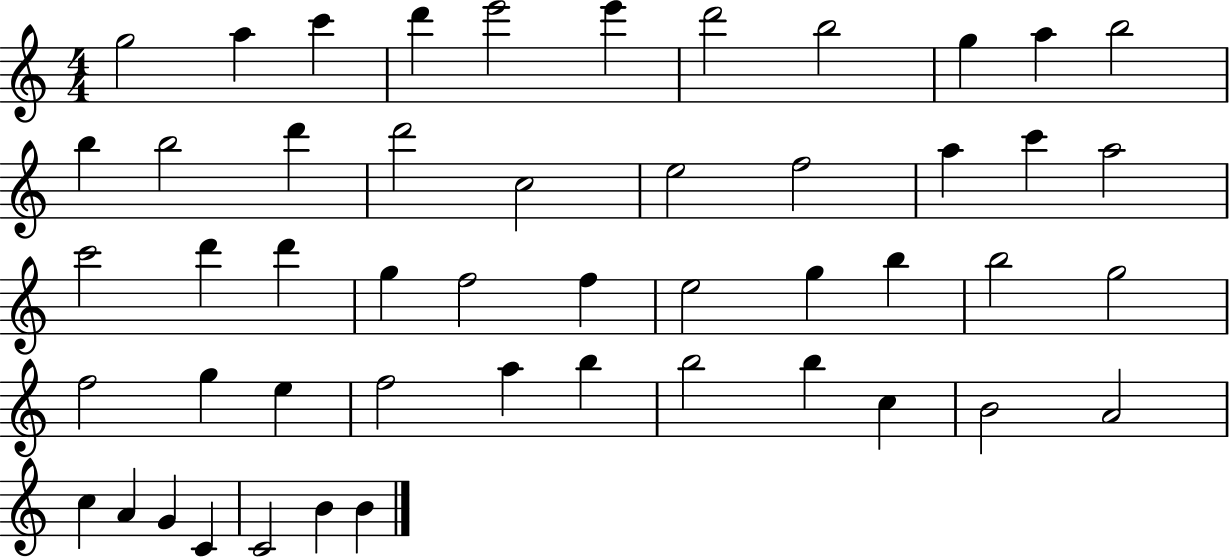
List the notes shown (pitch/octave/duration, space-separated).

G5/h A5/q C6/q D6/q E6/h E6/q D6/h B5/h G5/q A5/q B5/h B5/q B5/h D6/q D6/h C5/h E5/h F5/h A5/q C6/q A5/h C6/h D6/q D6/q G5/q F5/h F5/q E5/h G5/q B5/q B5/h G5/h F5/h G5/q E5/q F5/h A5/q B5/q B5/h B5/q C5/q B4/h A4/h C5/q A4/q G4/q C4/q C4/h B4/q B4/q